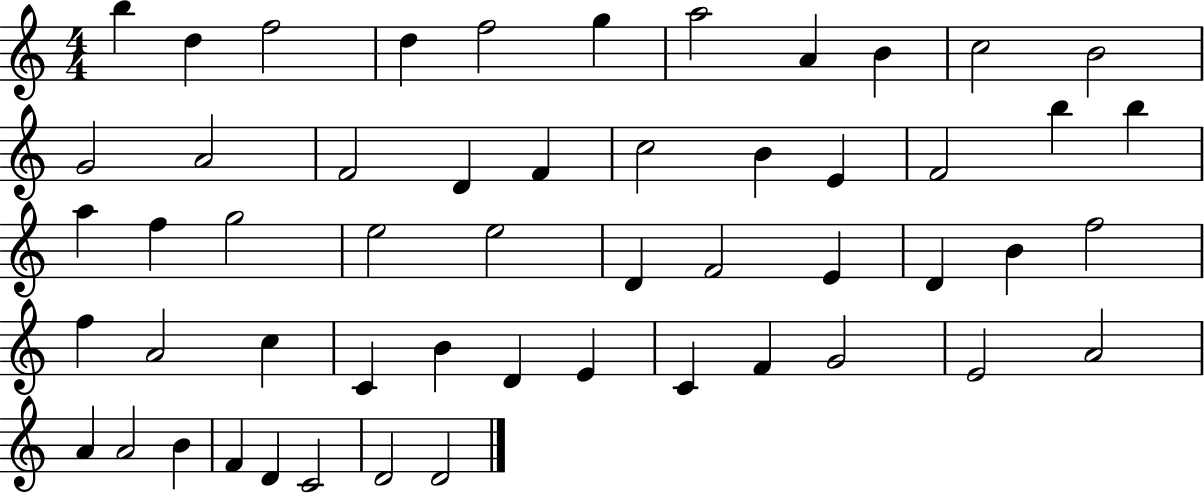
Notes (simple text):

B5/q D5/q F5/h D5/q F5/h G5/q A5/h A4/q B4/q C5/h B4/h G4/h A4/h F4/h D4/q F4/q C5/h B4/q E4/q F4/h B5/q B5/q A5/q F5/q G5/h E5/h E5/h D4/q F4/h E4/q D4/q B4/q F5/h F5/q A4/h C5/q C4/q B4/q D4/q E4/q C4/q F4/q G4/h E4/h A4/h A4/q A4/h B4/q F4/q D4/q C4/h D4/h D4/h